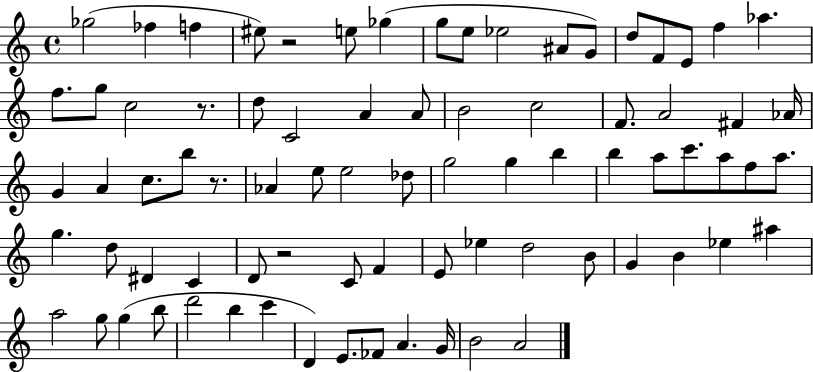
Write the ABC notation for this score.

X:1
T:
M:C
L:1/8
K:C
(_g4 _f2 =f2 | ^e) z4 =e (_g2 | g e _e4 ^A G) | d F E f2 _a3 |
f3/2 g c4 z3/2 | d C4 A2 A | B4 c4 | F3/2 A4 ^F2 _A/2 |
G2 A2 c3/2 b z3/2 | _A2 e e4 _d | g4 g2 b2 | b2 a c'3/2 a f a3/2 |
g3 d ^D2 C2 | D z4 C F2 | E _e2 d4 B | G2 B2 _e2 ^a2 |
a4 g (g2 b | d'4 b2 c'2 | D2) E3/2 _F A3 G/2 | B4 A4 |]